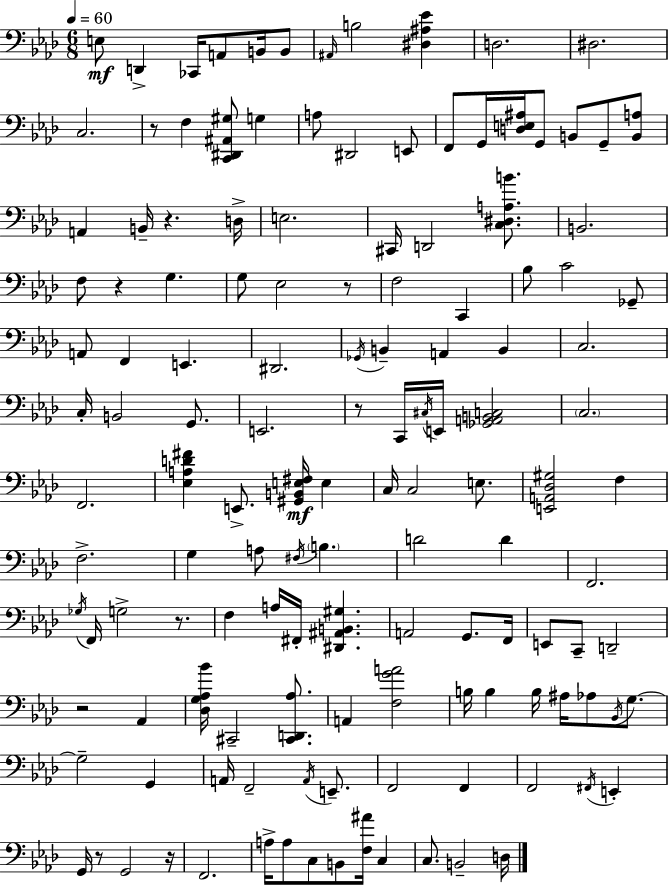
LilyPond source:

{
  \clef bass
  \numericTimeSignature
  \time 6/8
  \key aes \major
  \tempo 4 = 60
  e8\mf d,4-> ces,16 a,8 b,16 b,8 | \grace { ais,16 } b2 <dis ais ees'>4 | d2. | dis2. | \break c2. | r8 f4 <c, dis, ais, gis>8 g4 | a8 dis,2 e,8 | f,8 g,16 <d e ais>16 g,8 b,8 g,8-- <b, a>8 | \break a,4 b,16-- r4. d16-> | e2. | cis,16 d,2 <c dis a b'>8. | b,2. | \break f8 r4 g4. | g8 ees2 r8 | f2 c,4 | bes8 c'2 ges,8-- | \break a,8 f,4 e,4. | dis,2. | \acciaccatura { ges,16 } b,4-- a,4 b,4 | c2. | \break c16-. b,2 g,8. | e,2. | r8 c,16 \acciaccatura { cis16 } e,16 <ges, a, b, c>2 | \parenthesize c2. | \break f,2. | <ees a d' fis'>4 e,8.-> <gis, b, e fis>16\mf e4 | c16 c2 e8. | <e, a, des gis>2 f4 | \break f2.-> | g4 a8 \acciaccatura { fis16 } \parenthesize b4. | d'2 d'4 | f,2. | \break \acciaccatura { ges16 } f,16 g2-> r8. | f4 a16 fis,16-. <dis, ais, b, gis>4. | a,2 g,8. f,16 | e,8 c,8-- d,2-- | \break r2 aes,4 | <des g aes bes'>16 cis,2-- <cis, d, aes>8. | a,4 <f g' a'>2 | b16 b4 b16 ais16 aes8 \acciaccatura { bes,16 } g8.~ | \break g2-- g,4 | a,16 f,2-- \acciaccatura { a,16 } e,8.-- | f,2 f,4 | f,2 \acciaccatura { fis,16 } e,4-. | \break g,16 r8 g,2 r16 | f,2. | a16-> a8 c8 b,8 <f ais'>16 c4 | c8. b,2-- d16 | \break \bar "|."
}